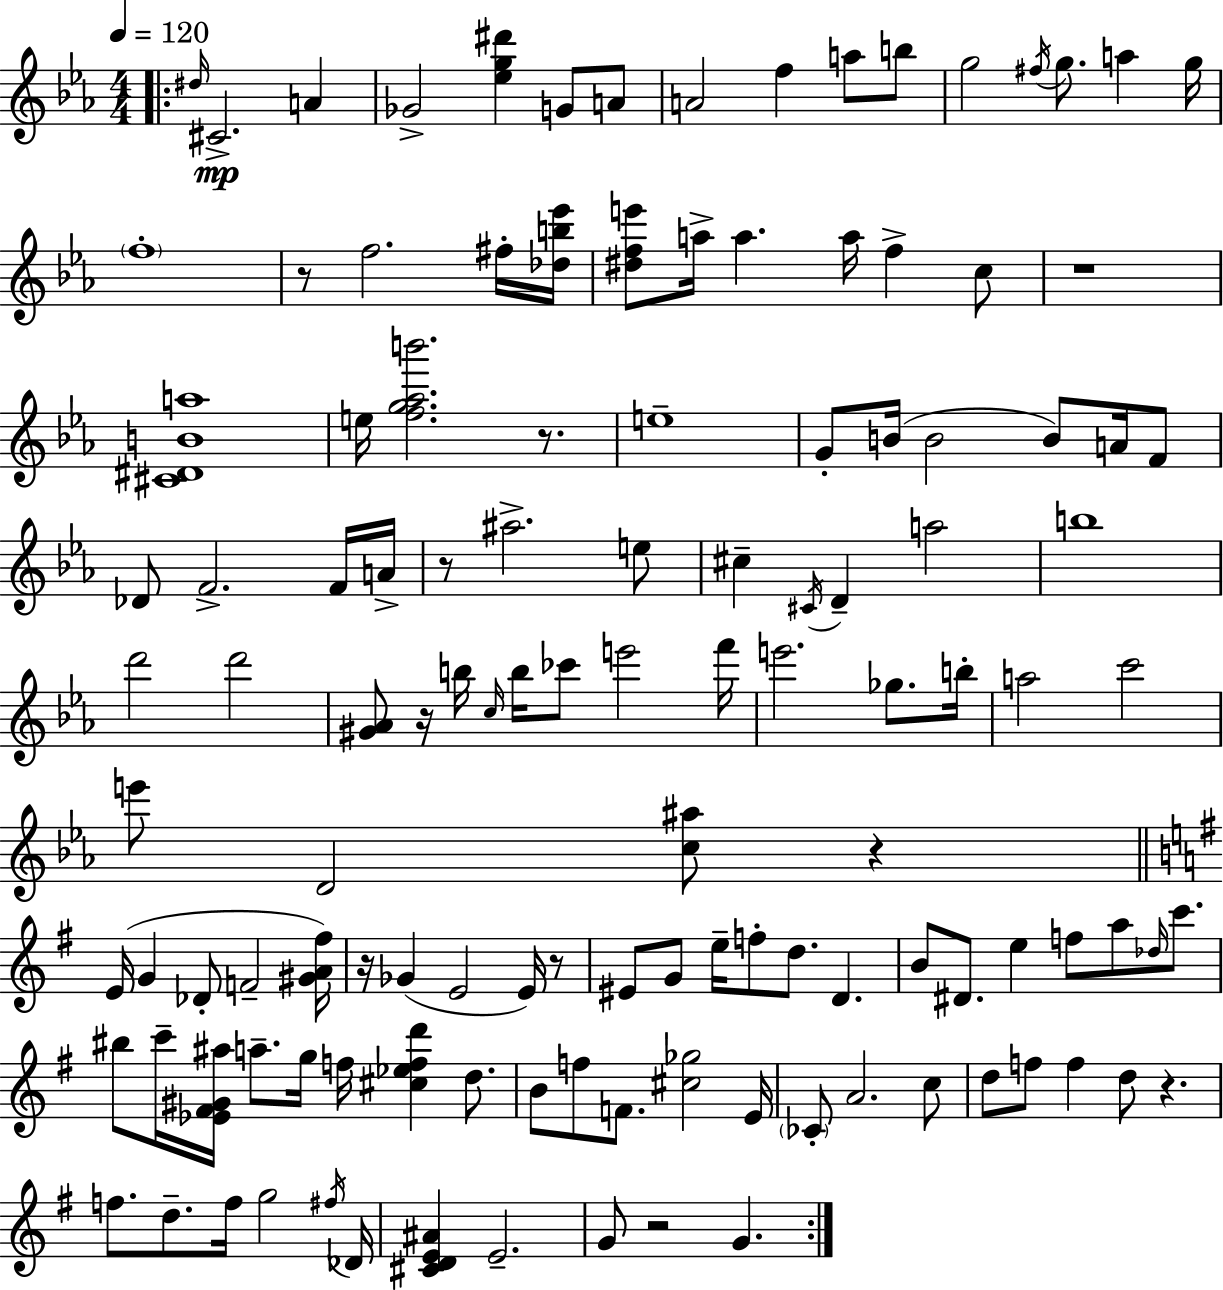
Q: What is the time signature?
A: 4/4